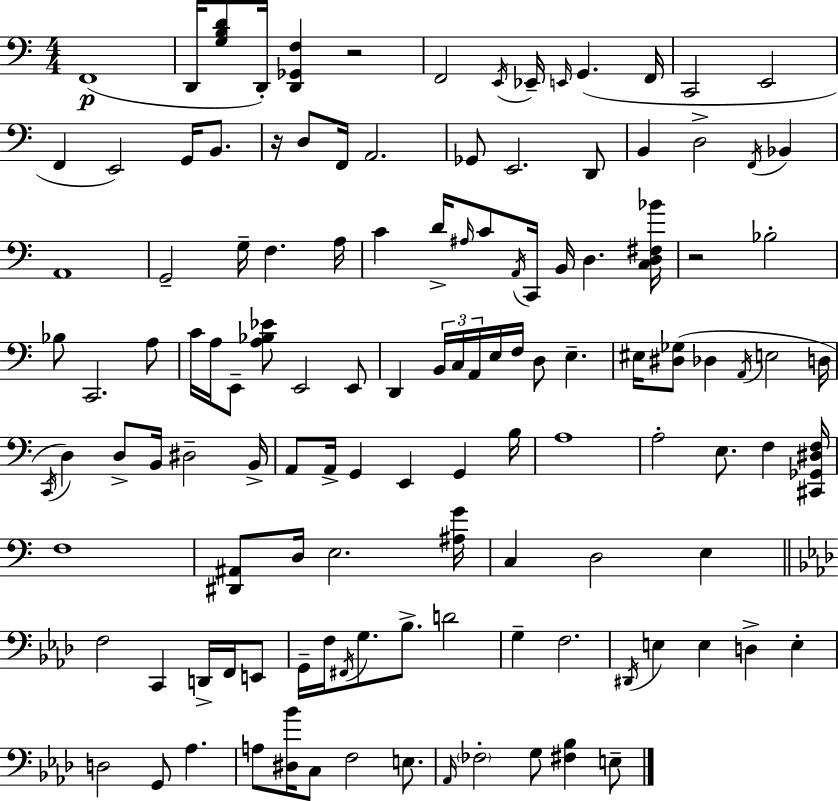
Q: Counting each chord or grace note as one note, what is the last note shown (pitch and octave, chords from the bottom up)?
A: E3